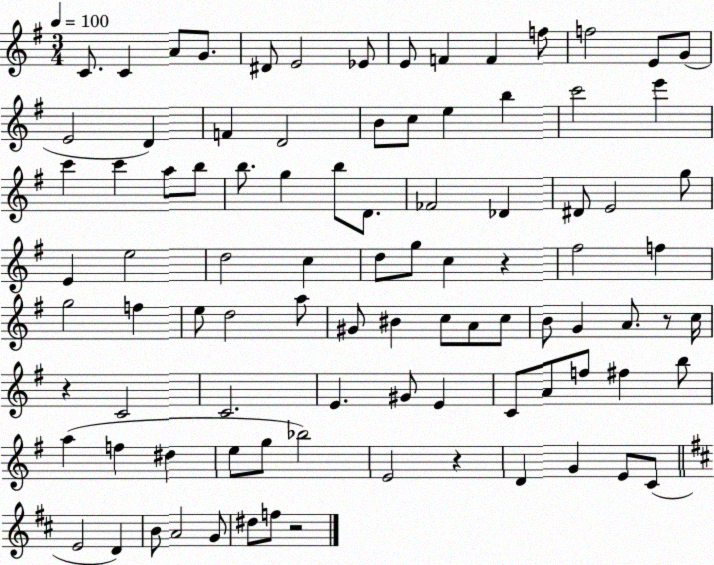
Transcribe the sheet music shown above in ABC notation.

X:1
T:
M:3/4
L:1/8
Q:1/4=100
K:G
C3/2 C2 A G3/2 | ^D E4 _E | E =F2 =F2 =f | =f4 E (G |
E4 D2) | =F2 D4 | B c e2 b2 | c'4 e'2 |
c'2 c'2 a b | b3/2 g2 b D3/2 | _F4 _D2 | ^D E4 g |
E2 e4 | d4 c2 | d g c2 z2 | f4 =f2 |
g4 =f2 | e d4 a | ^G ^B2 c A c | B G2 A3/2 z c/2 |
z2 C4 | C6 | E3 ^G E2 | C A =f ^f2 b |
(a2 =f2 ^d2 | e g _b4) | E4 z2 | D2 G2 E (C ||
K:D
E4 D2) | B A4 G | ^d =f z4 |]